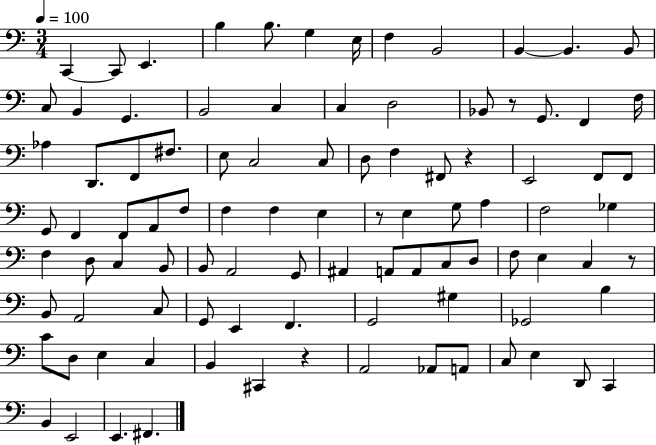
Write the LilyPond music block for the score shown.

{
  \clef bass
  \numericTimeSignature
  \time 3/4
  \key c \major
  \tempo 4 = 100
  c,4~ c,8 e,4. | b4 b8. g4 e16 | f4 b,2 | b,4~ b,4. b,8 | \break c8 b,4 g,4. | b,2 c4 | c4 d2 | bes,8 r8 g,8. f,4 f16 | \break aes4 d,8. f,8 fis8. | e8 c2 c8 | d8 f4 fis,8 r4 | e,2 f,8 f,8 | \break g,8 f,4 f,8 a,8 f8 | f4 f4 e4 | r8 e4 g8 a4 | f2 ges4 | \break f4 d8 c4 b,8 | b,8 a,2 g,8 | ais,4 a,8 a,8 c8 d8 | f8 e4 c4 r8 | \break b,8 a,2 c8 | g,8 e,4 f,4. | g,2 gis4 | ges,2 b4 | \break c'8 d8 e4 c4 | b,4 cis,4 r4 | a,2 aes,8 a,8 | c8 e4 d,8 c,4 | \break b,4 e,2 | e,4. fis,4. | \bar "|."
}